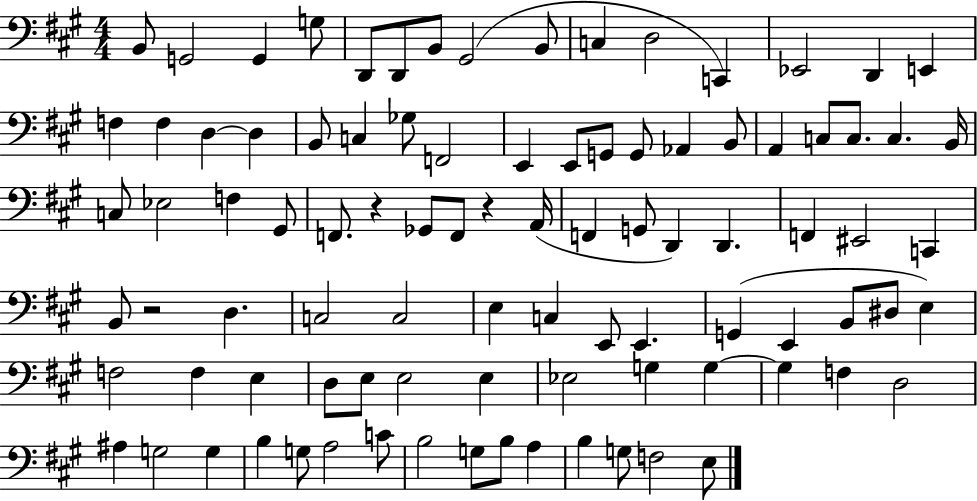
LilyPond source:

{
  \clef bass
  \numericTimeSignature
  \time 4/4
  \key a \major
  b,8 g,2 g,4 g8 | d,8 d,8 b,8 gis,2( b,8 | c4 d2 c,4) | ees,2 d,4 e,4 | \break f4 f4 d4~ d4 | b,8 c4 ges8 f,2 | e,4 e,8 g,8 g,8 aes,4 b,8 | a,4 c8 c8. c4. b,16 | \break c8 ees2 f4 gis,8 | f,8. r4 ges,8 f,8 r4 a,16( | f,4 g,8 d,4) d,4. | f,4 eis,2 c,4 | \break b,8 r2 d4. | c2 c2 | e4 c4 e,8 e,4. | g,4( e,4 b,8 dis8 e4) | \break f2 f4 e4 | d8 e8 e2 e4 | ees2 g4 g4~ | g4 f4 d2 | \break ais4 g2 g4 | b4 g8 a2 c'8 | b2 g8 b8 a4 | b4 g8 f2 e8 | \break \bar "|."
}